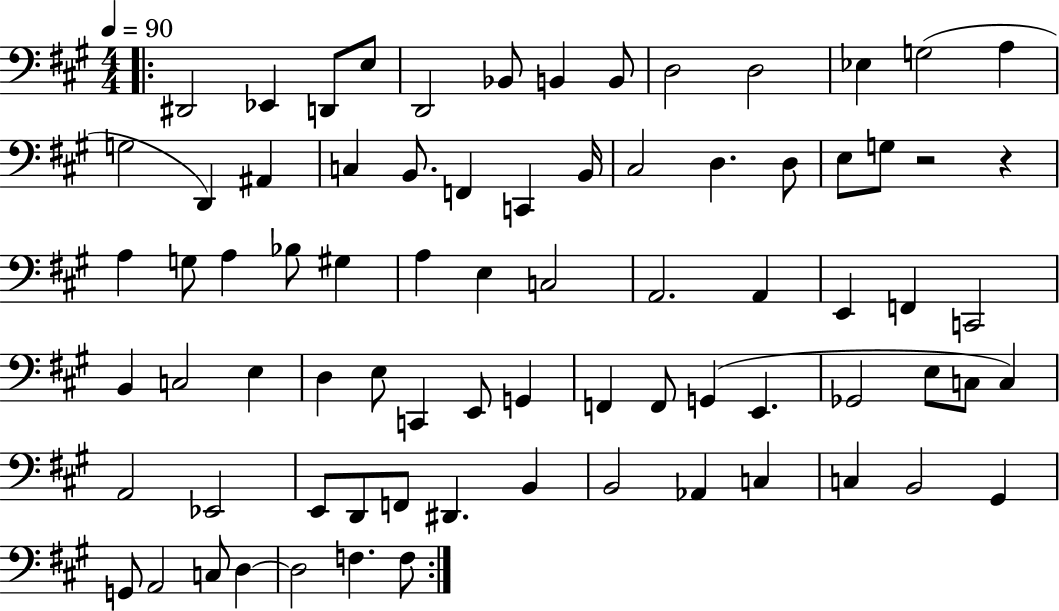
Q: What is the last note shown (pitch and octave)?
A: F3